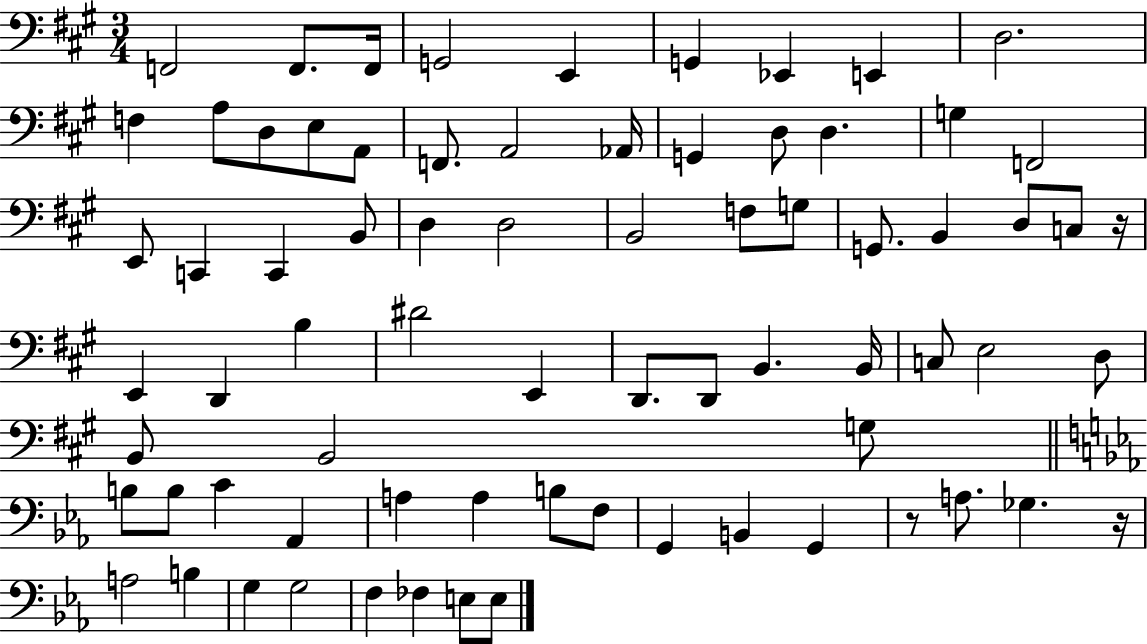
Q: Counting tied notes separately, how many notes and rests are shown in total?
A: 74